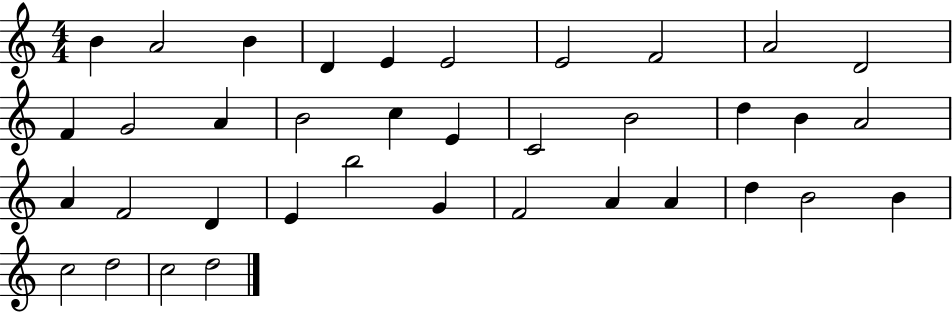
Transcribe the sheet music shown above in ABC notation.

X:1
T:
M:4/4
L:1/8
K:C
B2 A4 B2 | D2 E2 E4 | E4 F4 | A4 D4 |
F2 G4 A2 | B4 c2 E2 | C4 B4 | d2 B2 A4 |
A2 F4 D2 | E2 b4 G2 | F4 A2 A2 | d2 B4 B2 |
c4 d4 | c4 d4 |]